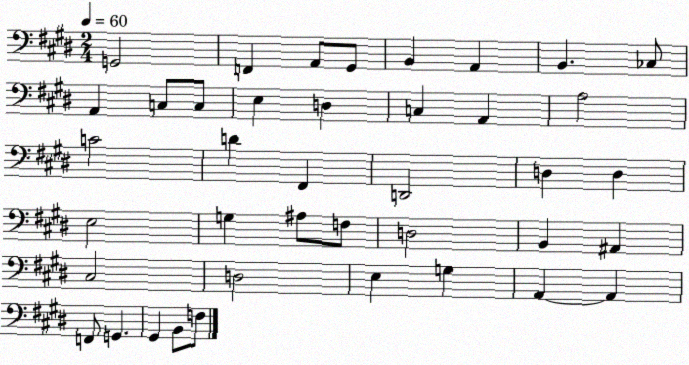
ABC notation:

X:1
T:
M:2/4
L:1/8
Q:1/4=60
K:E clef=bass
=G,,4 | =F,,2 A,, G,, | B,,2 A,,2 | B,,3 _C, |
A,,2 =C, =C, | E,2 =D,2 | =C,2 A,,2 | A,4 |
=C4 | =D2 F,,2 | =D,,4 | =D,2 =D,2 |
E,4 | =G,2 ^A, =F, | =D,4 | B,,2 ^A,,2 |
C,4 | =D,4 | E,2 =G,2 | A,,2- A,,2 |
=F,, =G,,3 | G,,2 B,, =F, |]